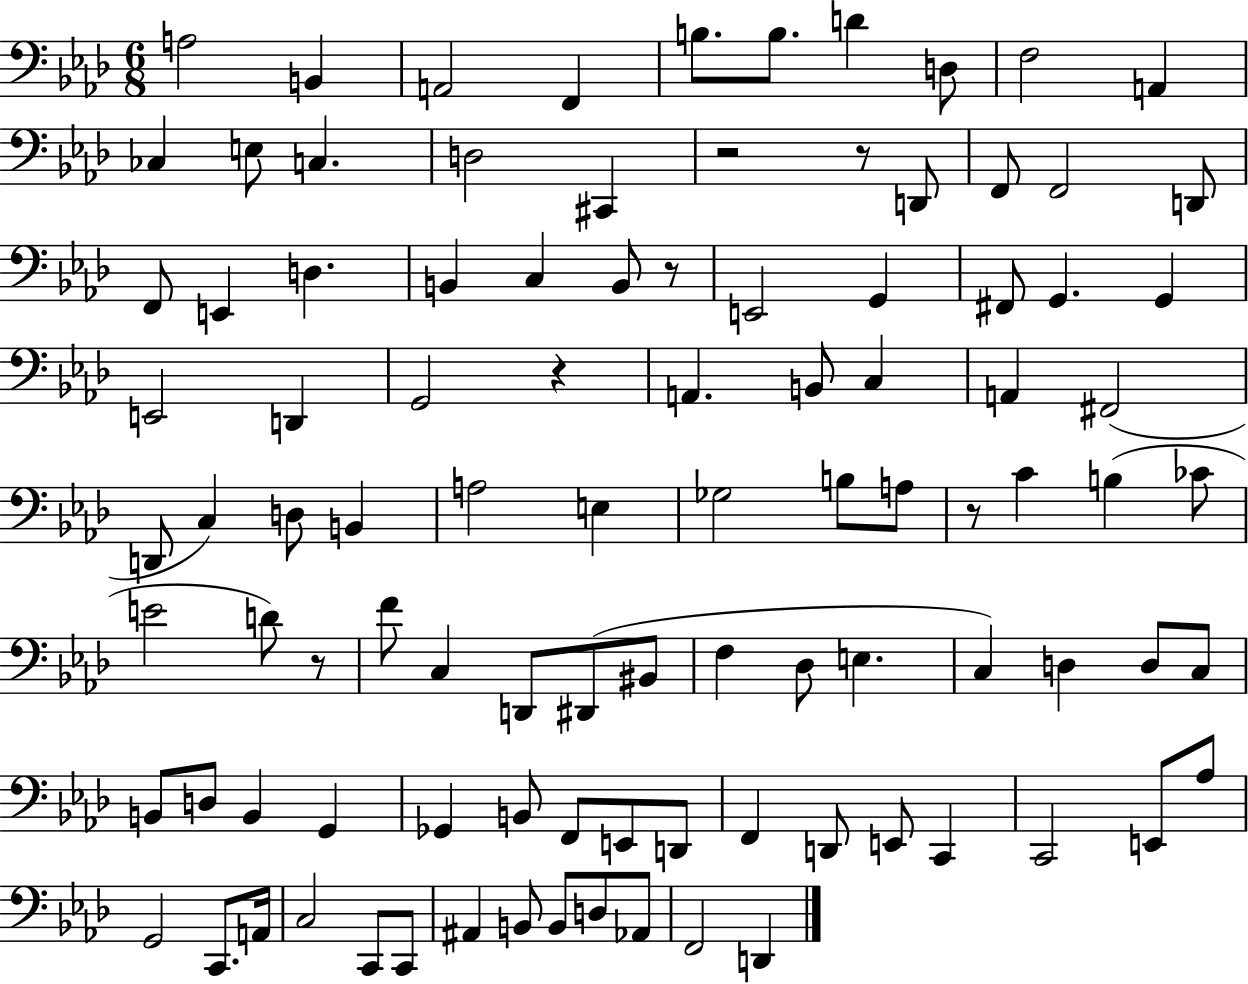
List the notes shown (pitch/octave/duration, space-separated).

A3/h B2/q A2/h F2/q B3/e. B3/e. D4/q D3/e F3/h A2/q Cb3/q E3/e C3/q. D3/h C#2/q R/h R/e D2/e F2/e F2/h D2/e F2/e E2/q D3/q. B2/q C3/q B2/e R/e E2/h G2/q F#2/e G2/q. G2/q E2/h D2/q G2/h R/q A2/q. B2/e C3/q A2/q F#2/h D2/e C3/q D3/e B2/q A3/h E3/q Gb3/h B3/e A3/e R/e C4/q B3/q Cb4/e E4/h D4/e R/e F4/e C3/q D2/e D#2/e B#2/e F3/q Db3/e E3/q. C3/q D3/q D3/e C3/e B2/e D3/e B2/q G2/q Gb2/q B2/e F2/e E2/e D2/e F2/q D2/e E2/e C2/q C2/h E2/e Ab3/e G2/h C2/e. A2/s C3/h C2/e C2/e A#2/q B2/e B2/e D3/e Ab2/e F2/h D2/q